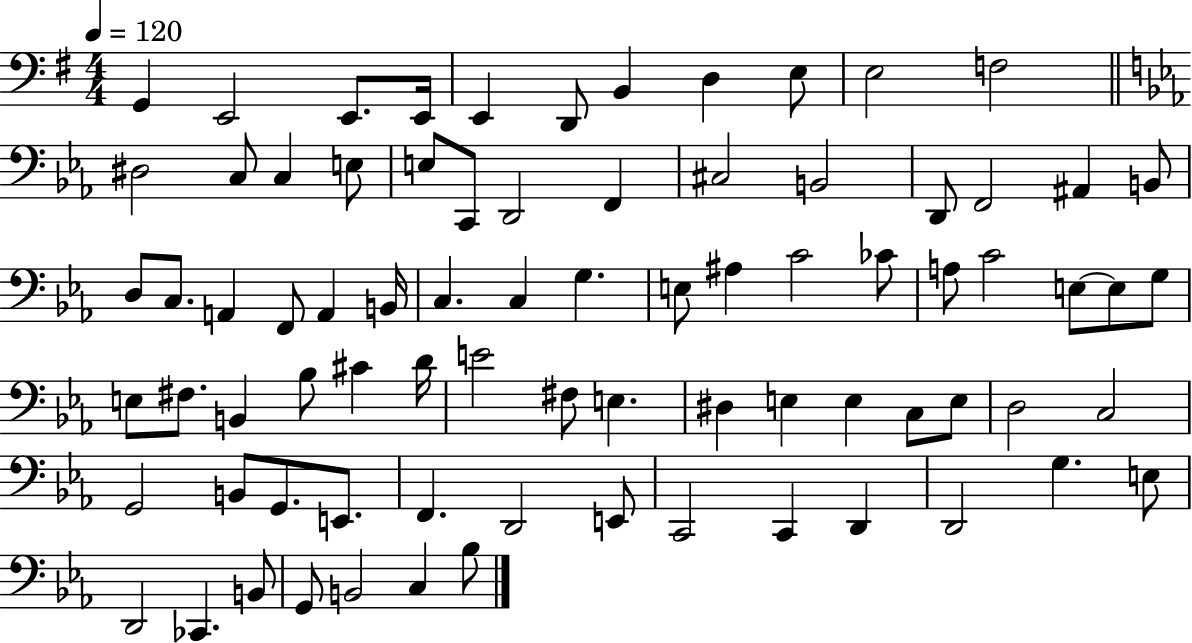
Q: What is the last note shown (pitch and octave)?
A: Bb3